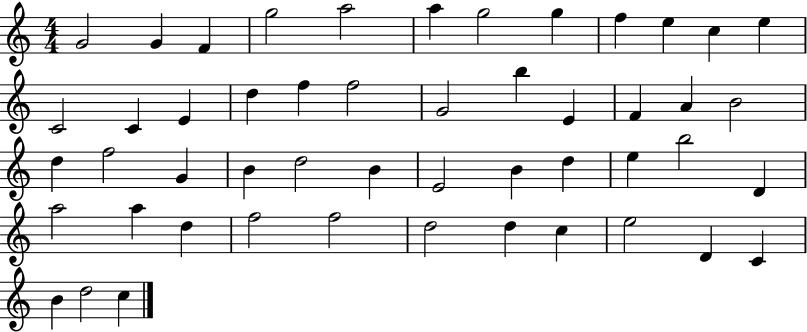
X:1
T:
M:4/4
L:1/8
K:C
G4 G2 F2 | g4 a4 | a2 g4 g2 | f2 e2 c2 e2 |
C4 C2 E2 | d2 f2 f4 | G4 b2 E2 | F2 A2 B4 |
d2 f4 G2 | B2 d4 B2 | E4 B2 d2 | e2 b4 D2 |
a4 a2 d2 | f4 f4 | d4 d2 c2 | e4 D2 C2 |
B2 d4 c2 |]